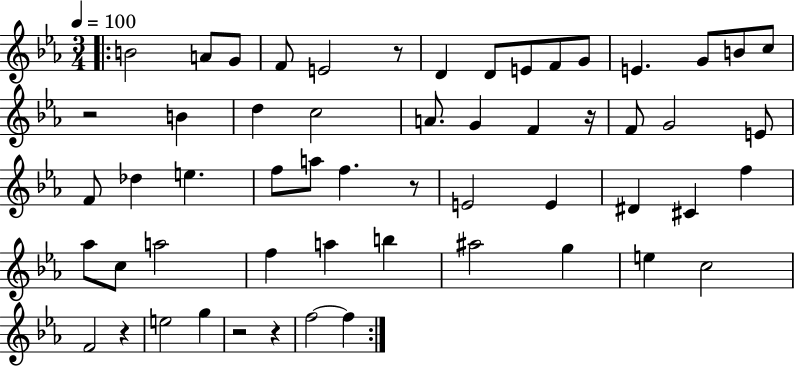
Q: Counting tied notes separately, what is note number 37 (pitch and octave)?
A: A5